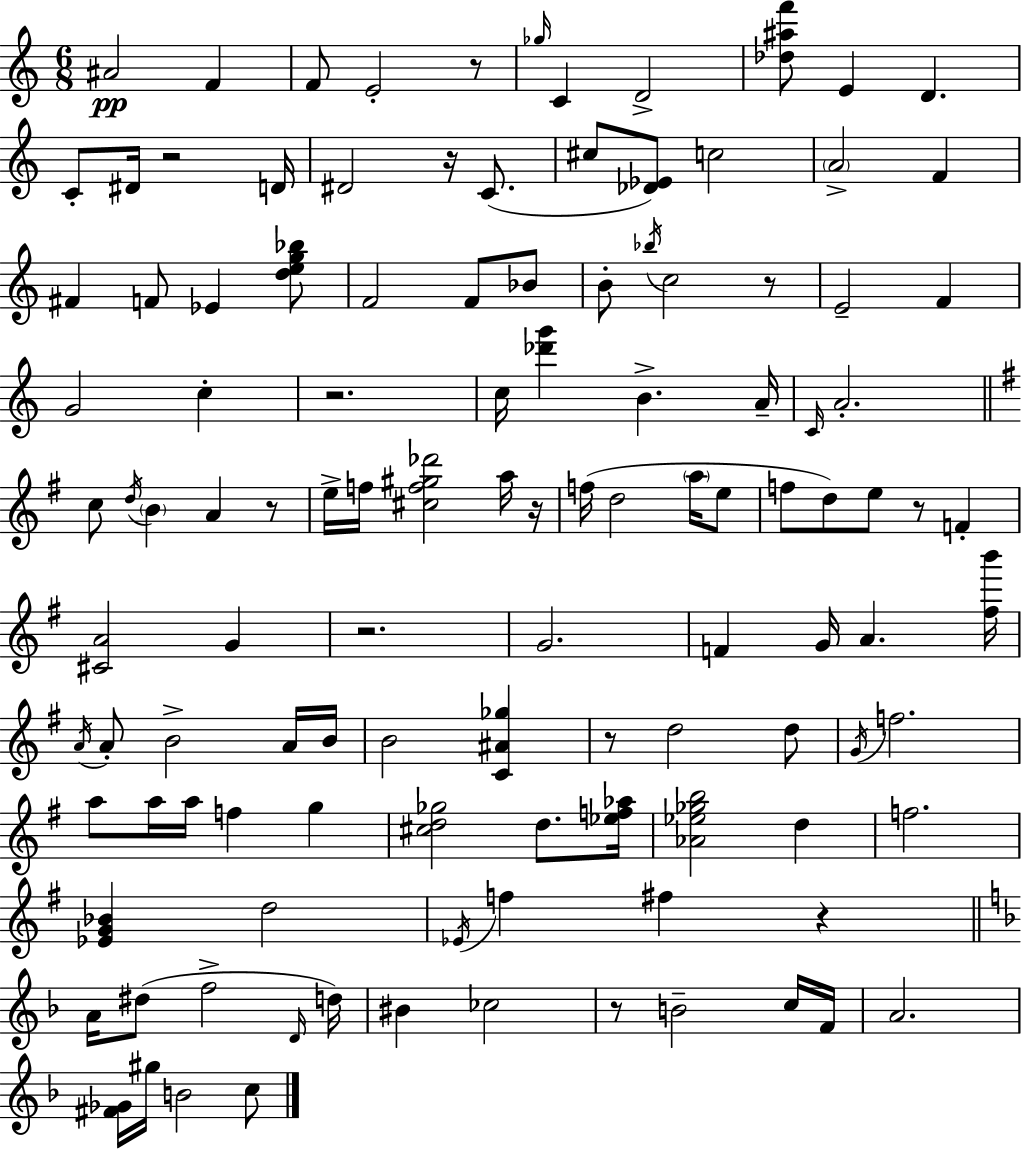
X:1
T:
M:6/8
L:1/8
K:C
!pp!^A4 F2 | F .E4 z | {_g/2} C2 !accent!D4 | [_d^af'] E2 =D3 |
.C ^D/2 z4 =D/2 | ^D4 z/2 (C3/2 | ^c [_D_E]) =c4 | !accent!A4 F2 |
^F2 =F _E2 [d=eg_b] | F4 F _B | .B {/_b/2} c4 z | !tenuto!E4 F2 |
G4 .c2 | z6 | c/2 [_d'g']2 !accent!B3 !tenuto!A/2 | {C/2} .A6 ||
K:G
c {/d/2} B2 A2 z | !accent!e/2 =f/2 [^c=f^g_d']4 a/2 z/2 | (=f/2 d4 a/2 e | =f d) e z .=F2 |
[^CA]4 G2 | z6 | G6 | =F2 G/2 A3 [^fb']/2 |
{/A/2} .A !accent!B4 A/2 B/2 | B4 [C^A_g]2 | z d4 d | {/G/2} =f6 |
a a/2 a/2 =f2 g2 | [^cd_g]4 d3/2 [_e=f_a]/2 | [_A_e_gb]4 d2 | =f6 |
[_EG_B]2 d4 | {/_E/2} =f2 ^f2 z2 ||
K:F
A/2 (^d !accent!f4 {=D/2} =d/2) | ^B2 _c4 | z !tenuto!=B4 c/2 F/2 | A6 |
[^F_G]/2 ^g/2 =B4 c |]